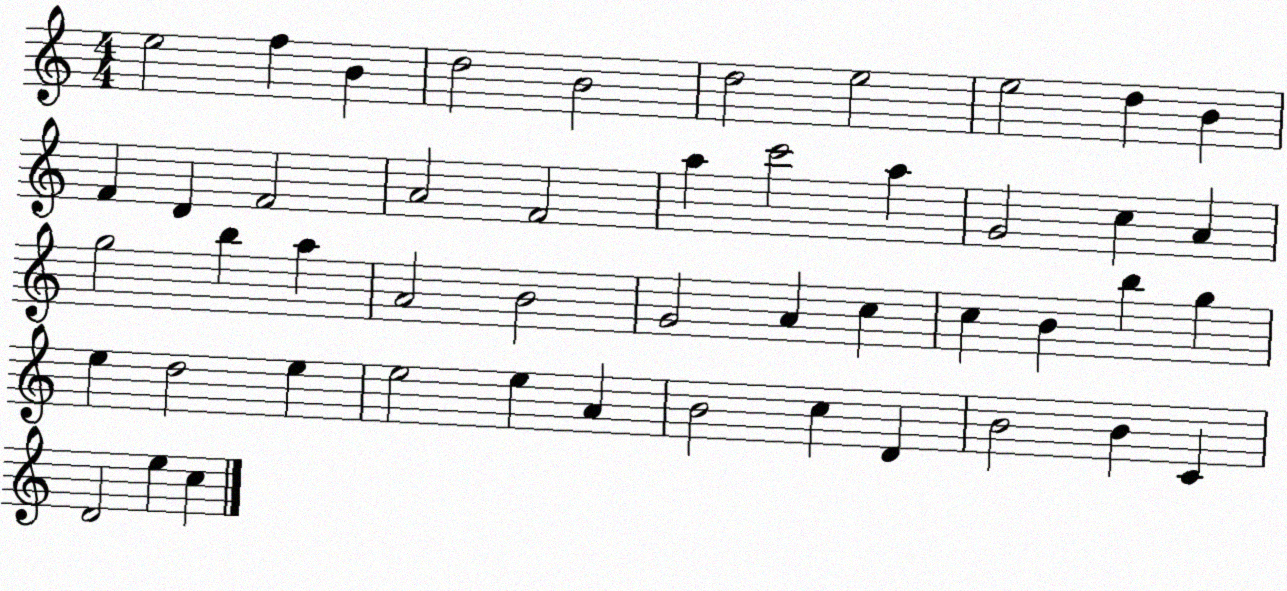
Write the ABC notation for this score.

X:1
T:
M:4/4
L:1/8
K:C
e4 f2 B2 | d4 B4 | d4 e4 | e4 d2 B2 |
F2 D2 F4 | A4 F4 | a2 c'4 a2 | G4 c2 A2 |
g4 b2 a2 | A4 B4 | G4 A2 c2 | c2 B2 b2 g2 |
e2 d4 e2 | e4 e2 A2 | B4 c2 D2 | B4 B2 C2 |
D4 e2 c2 |]